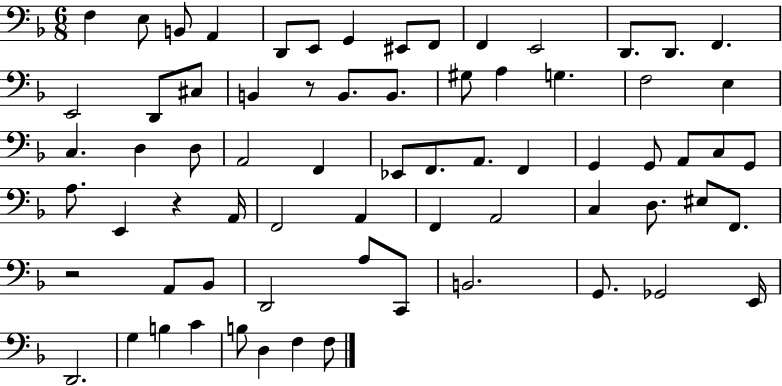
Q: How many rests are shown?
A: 3